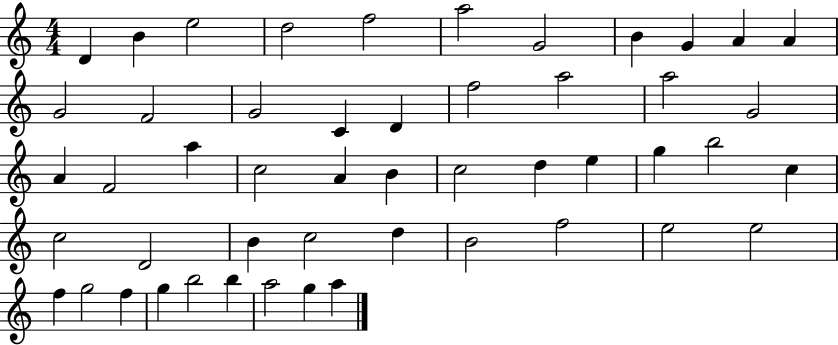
X:1
T:
M:4/4
L:1/8
K:C
D2 B2 e4 | d4 f4 | a4 G4 | B2 G2 A2 A2 |
G4 F4 | G4 C2 D2 | f4 a4 | a4 G4 |
A2 F4 a2 | c4 A2 B2 | c4 d2 e2 | g2 b4 c2 |
c4 D4 | B2 c4 d2 | B4 f4 | e4 e4 |
f2 g4 f2 | g2 b4 b2 | a4 g2 a2 |]